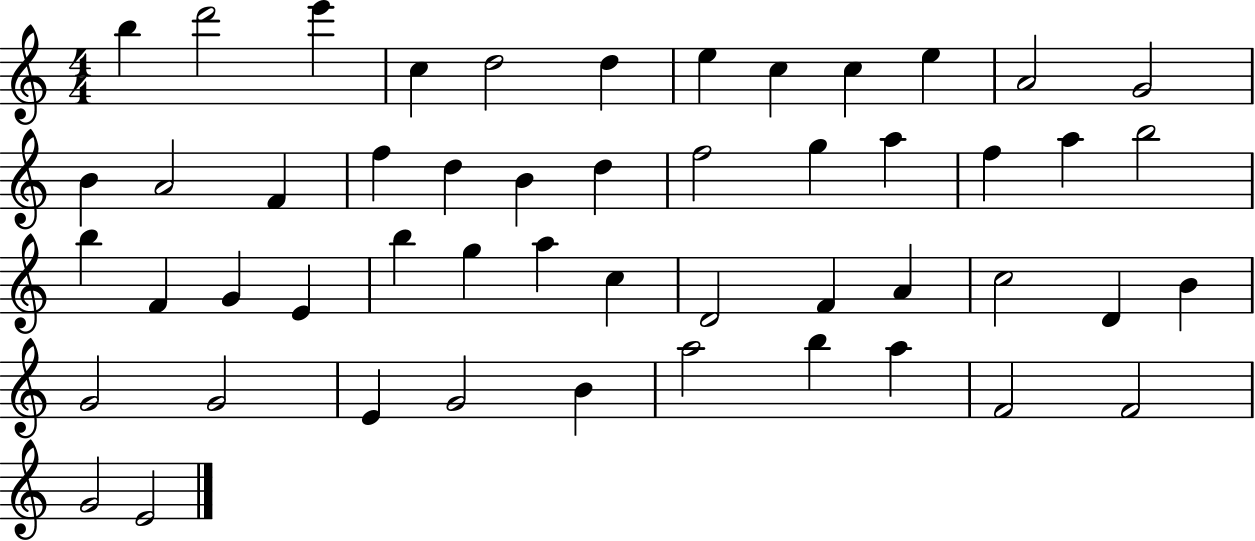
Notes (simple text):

B5/q D6/h E6/q C5/q D5/h D5/q E5/q C5/q C5/q E5/q A4/h G4/h B4/q A4/h F4/q F5/q D5/q B4/q D5/q F5/h G5/q A5/q F5/q A5/q B5/h B5/q F4/q G4/q E4/q B5/q G5/q A5/q C5/q D4/h F4/q A4/q C5/h D4/q B4/q G4/h G4/h E4/q G4/h B4/q A5/h B5/q A5/q F4/h F4/h G4/h E4/h